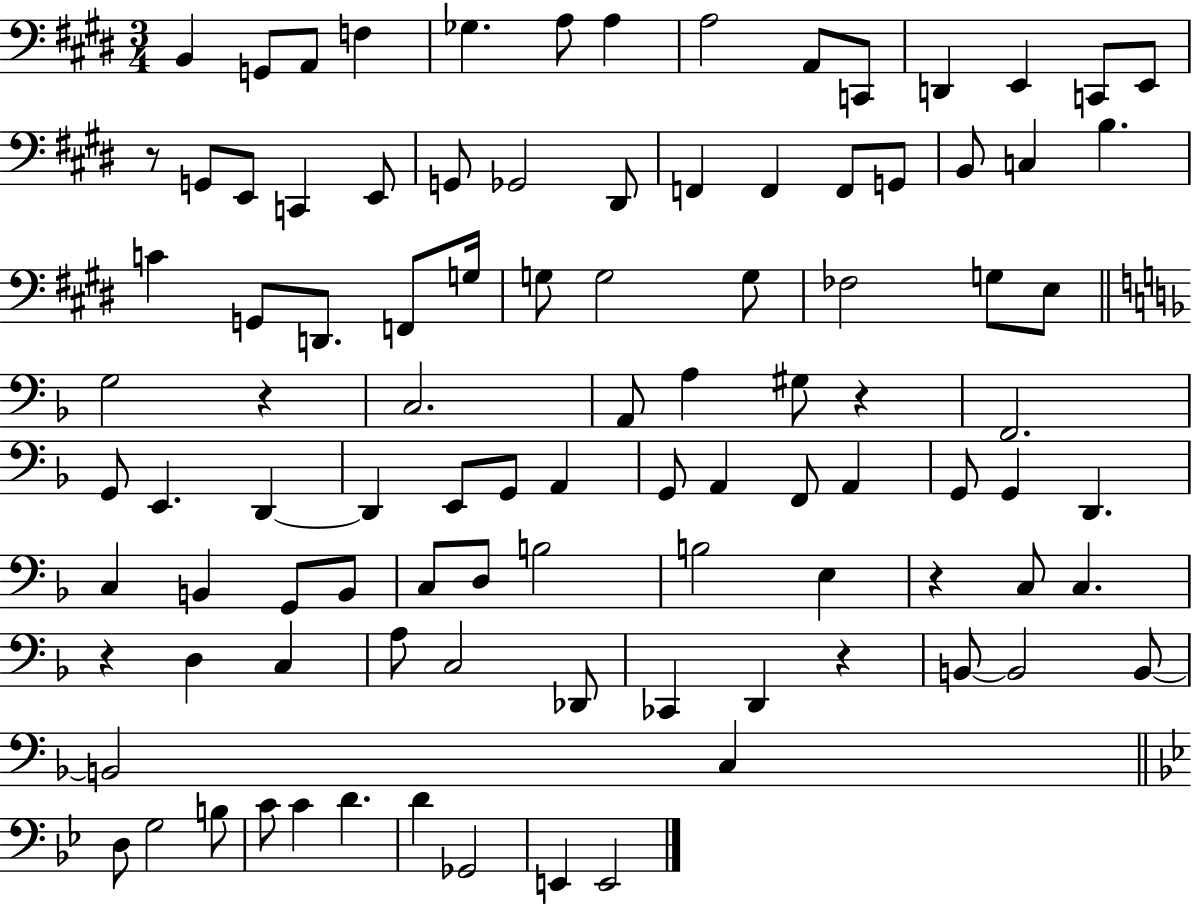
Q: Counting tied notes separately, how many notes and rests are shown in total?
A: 98